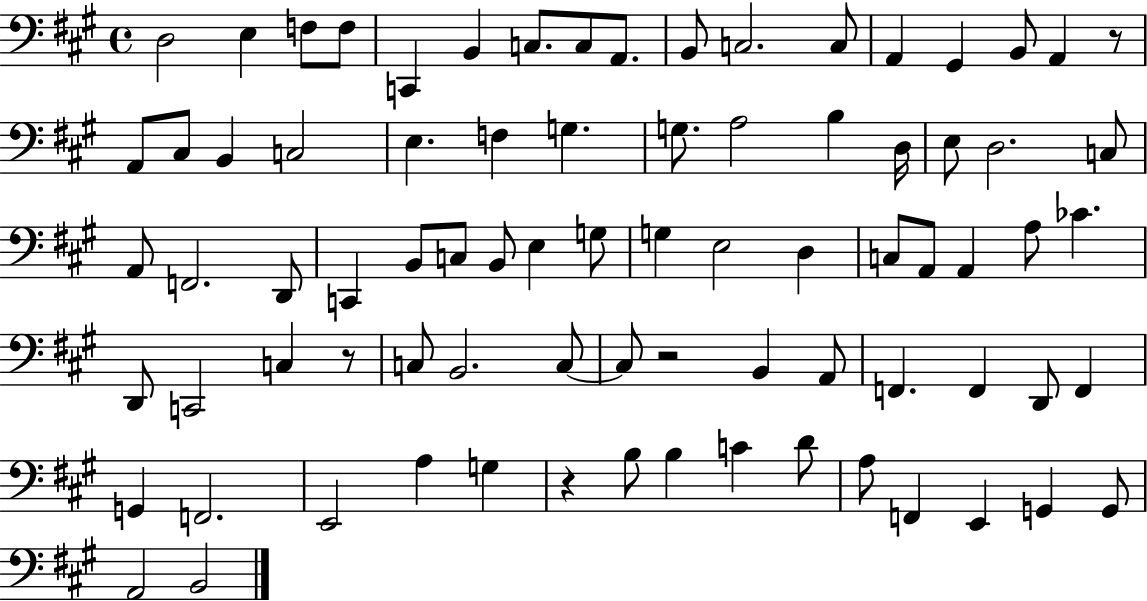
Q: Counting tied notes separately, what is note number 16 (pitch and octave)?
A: A2